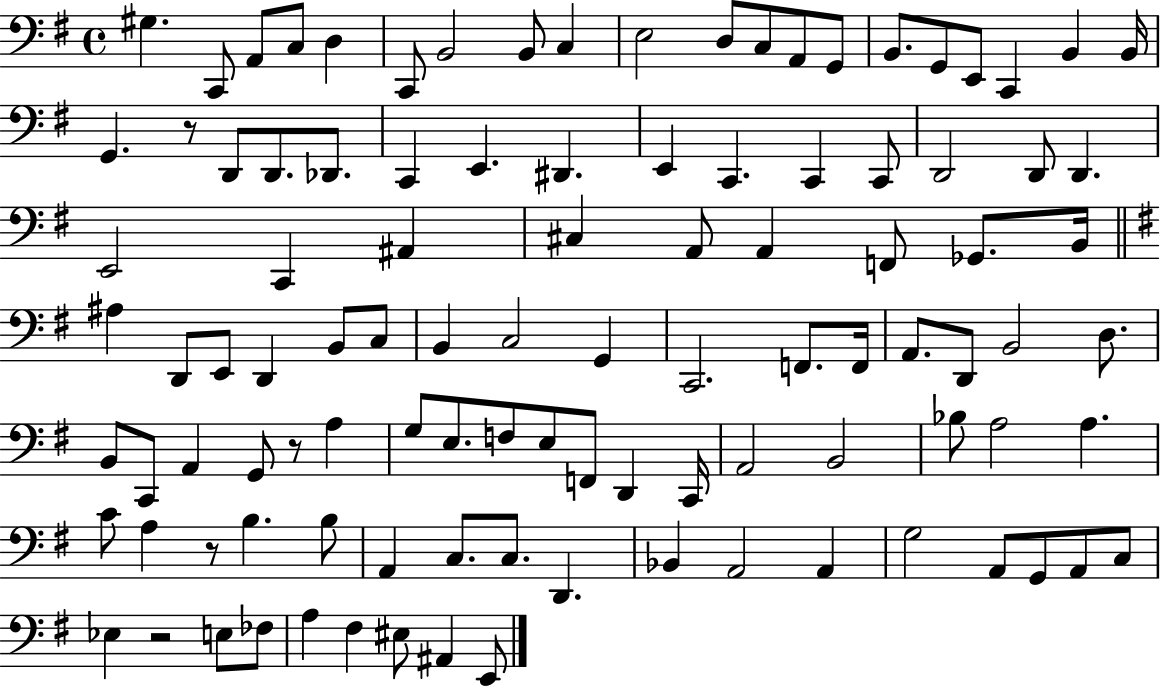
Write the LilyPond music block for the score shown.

{
  \clef bass
  \time 4/4
  \defaultTimeSignature
  \key g \major
  gis4. c,8 a,8 c8 d4 | c,8 b,2 b,8 c4 | e2 d8 c8 a,8 g,8 | b,8. g,8 e,8 c,4 b,4 b,16 | \break g,4. r8 d,8 d,8. des,8. | c,4 e,4. dis,4. | e,4 c,4. c,4 c,8 | d,2 d,8 d,4. | \break e,2 c,4 ais,4 | cis4 a,8 a,4 f,8 ges,8. b,16 | \bar "||" \break \key e \minor ais4 d,8 e,8 d,4 b,8 c8 | b,4 c2 g,4 | c,2. f,8. f,16 | a,8. d,8 b,2 d8. | \break b,8 c,8 a,4 g,8 r8 a4 | g8 e8. f8 e8 f,8 d,4 c,16 | a,2 b,2 | bes8 a2 a4. | \break c'8 a4 r8 b4. b8 | a,4 c8. c8. d,4. | bes,4 a,2 a,4 | g2 a,8 g,8 a,8 c8 | \break ees4 r2 e8 fes8 | a4 fis4 eis8 ais,4 e,8 | \bar "|."
}